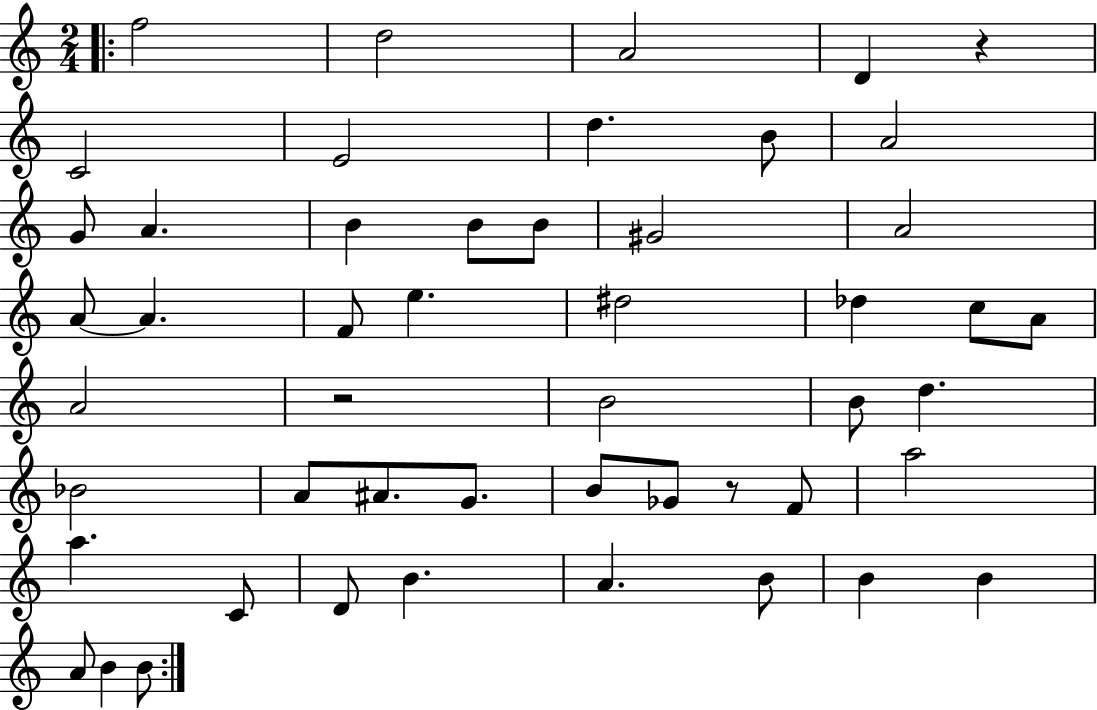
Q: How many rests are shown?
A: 3